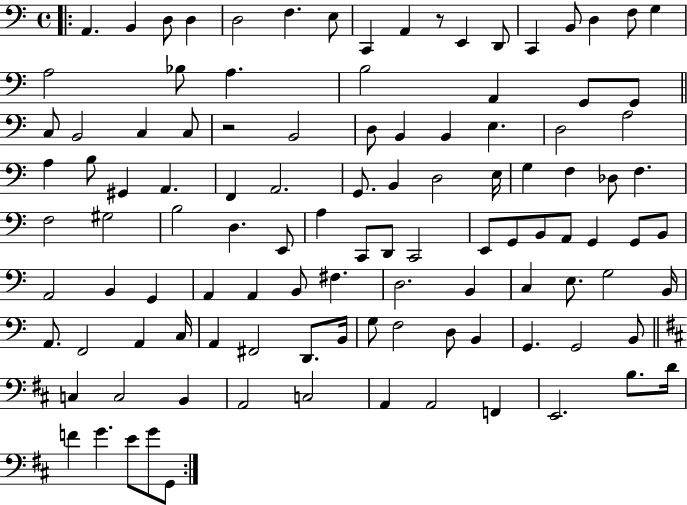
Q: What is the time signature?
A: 4/4